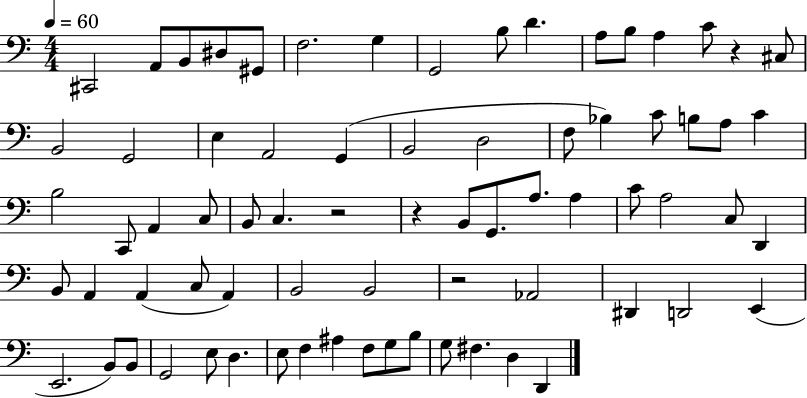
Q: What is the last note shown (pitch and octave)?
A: D2